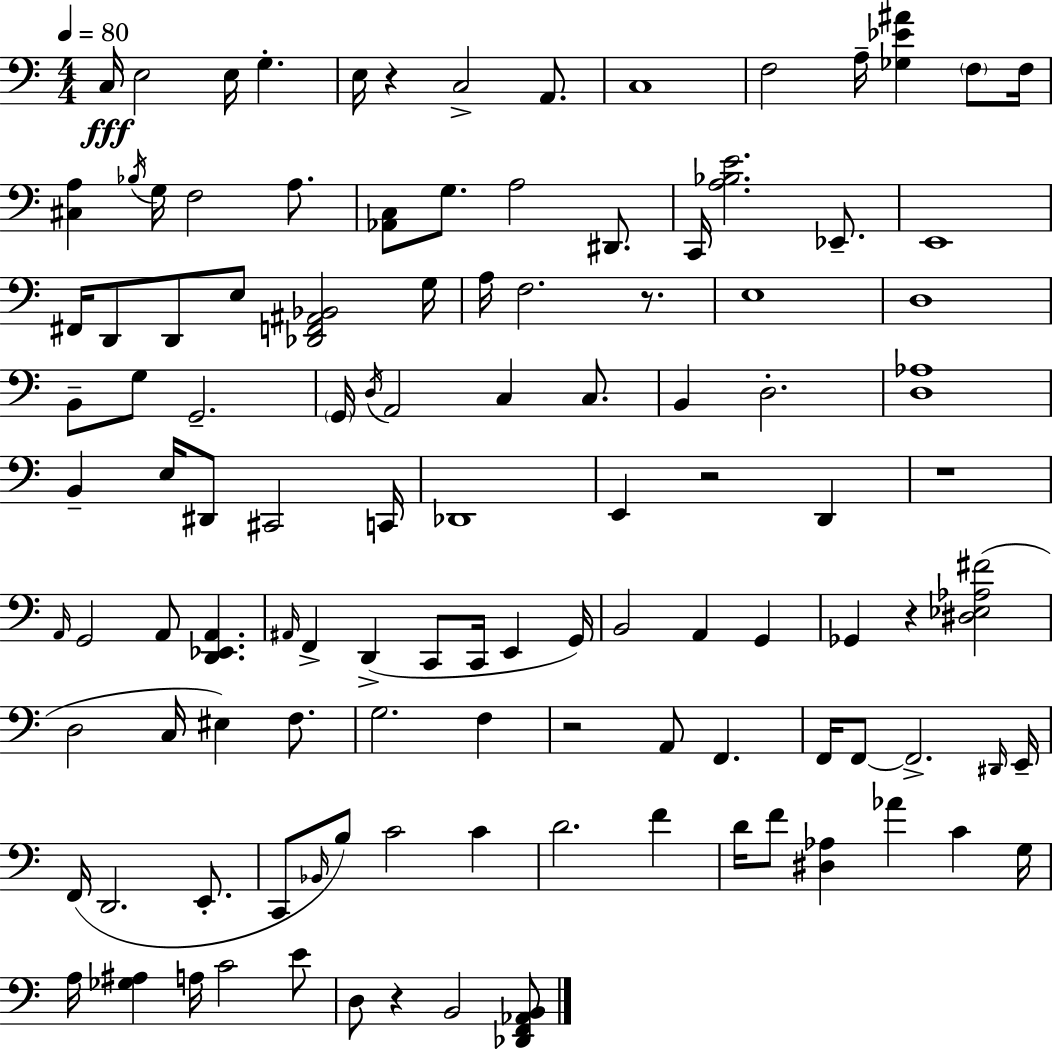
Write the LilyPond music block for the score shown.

{
  \clef bass
  \numericTimeSignature
  \time 4/4
  \key c \major
  \tempo 4 = 80
  c16\fff e2 e16 g4.-. | e16 r4 c2-> a,8. | c1 | f2 a16-- <ges ees' ais'>4 \parenthesize f8 f16 | \break <cis a>4 \acciaccatura { bes16 } g16 f2 a8. | <aes, c>8 g8. a2 dis,8. | c,16 <a bes e'>2. ees,8.-- | e,1 | \break fis,16 d,8 d,8 e8 <des, f, ais, bes,>2 g16 | a16 f2. r8. | e1 | d1 | \break b,8-- g8 g,2.-- | \parenthesize g,16 \acciaccatura { d16 } a,2 c4 c8. | b,4 d2.-. | <d aes>1 | \break b,4-- e16 dis,8 cis,2 c,16 | des,1 | e,4 r2 d,4 | r1 | \break \grace { a,16 } g,2 a,8 <d, ees, a,>4. | \grace { ais,16 } f,4-> d,4->( c,8 c,16 e,4 g,16) | b,2 a,4 g,4 | ges,4 r4 <dis ees aes fis'>2( | \break d2 c16 eis4) f8. | g2. f4 | r2 a,8 f,4. | f,16 f,8~ f,2.-> \grace { dis,16 } e,16-- | \break f,16( d,2. e,8.-. | c,8 \grace { bes,16 }) b8 c'2 c'4 | d'2. f'4 | d'16 f'8 <dis aes>4 aes'4 c'4 g16 | \break a16 <ges ais>4 a16 c'2 e'8 | d8 r4 b,2 <des, f, aes, b,>8 | \bar "|."
}